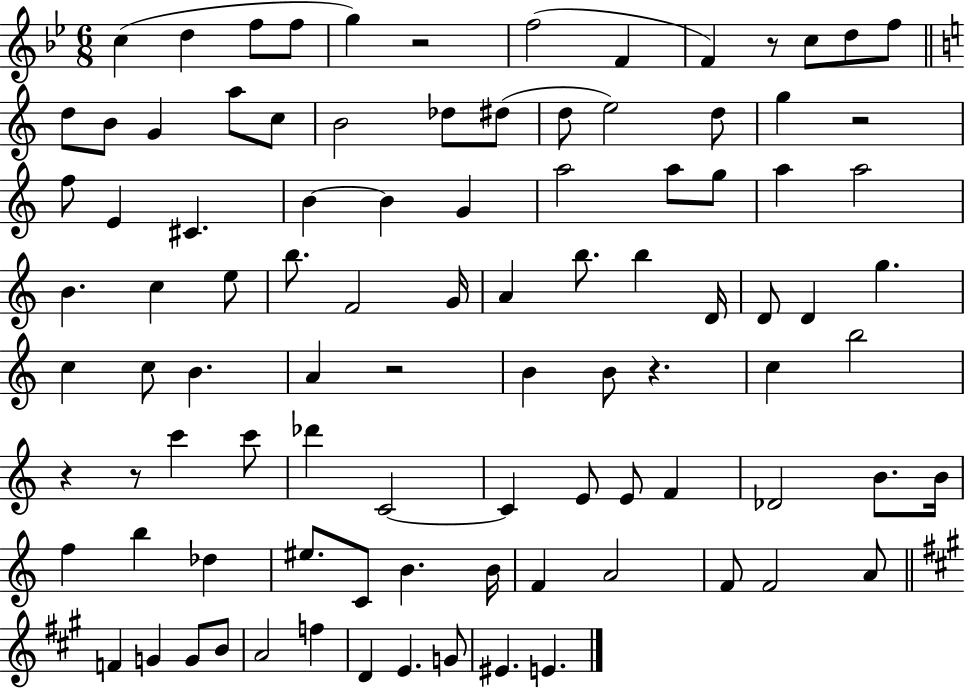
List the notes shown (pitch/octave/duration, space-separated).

C5/q D5/q F5/e F5/e G5/q R/h F5/h F4/q F4/q R/e C5/e D5/e F5/e D5/e B4/e G4/q A5/e C5/e B4/h Db5/e D#5/e D5/e E5/h D5/e G5/q R/h F5/e E4/q C#4/q. B4/q B4/q G4/q A5/h A5/e G5/e A5/q A5/h B4/q. C5/q E5/e B5/e. F4/h G4/s A4/q B5/e. B5/q D4/s D4/e D4/q G5/q. C5/q C5/e B4/q. A4/q R/h B4/q B4/e R/q. C5/q B5/h R/q R/e C6/q C6/e Db6/q C4/h C4/q E4/e E4/e F4/q Db4/h B4/e. B4/s F5/q B5/q Db5/q E#5/e. C4/e B4/q. B4/s F4/q A4/h F4/e F4/h A4/e F4/q G4/q G4/e B4/e A4/h F5/q D4/q E4/q. G4/e E#4/q. E4/q.